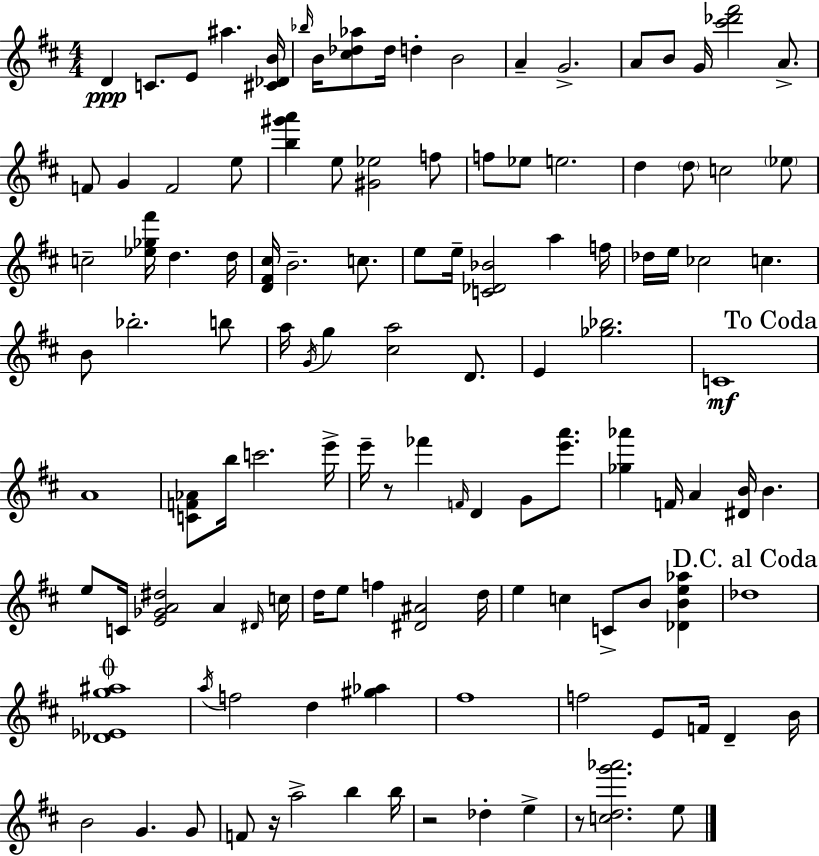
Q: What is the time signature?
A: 4/4